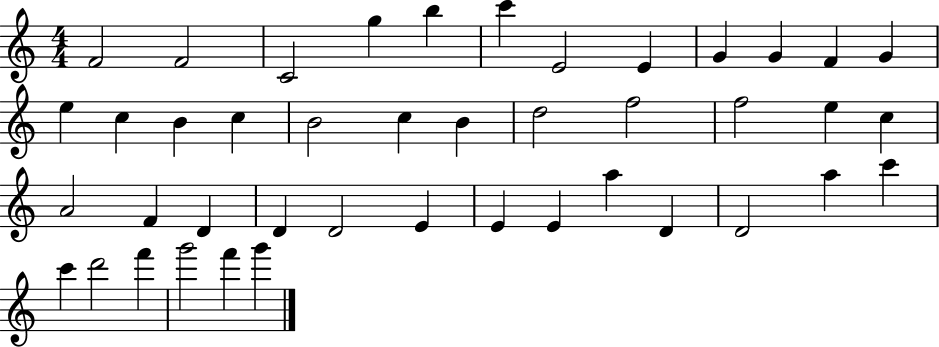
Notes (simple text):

F4/h F4/h C4/h G5/q B5/q C6/q E4/h E4/q G4/q G4/q F4/q G4/q E5/q C5/q B4/q C5/q B4/h C5/q B4/q D5/h F5/h F5/h E5/q C5/q A4/h F4/q D4/q D4/q D4/h E4/q E4/q E4/q A5/q D4/q D4/h A5/q C6/q C6/q D6/h F6/q G6/h F6/q G6/q